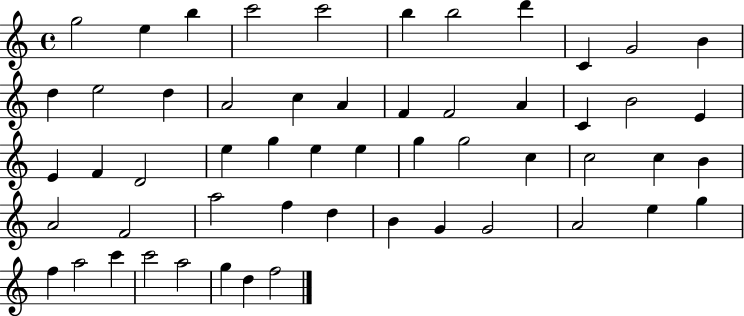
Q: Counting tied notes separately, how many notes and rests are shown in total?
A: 55